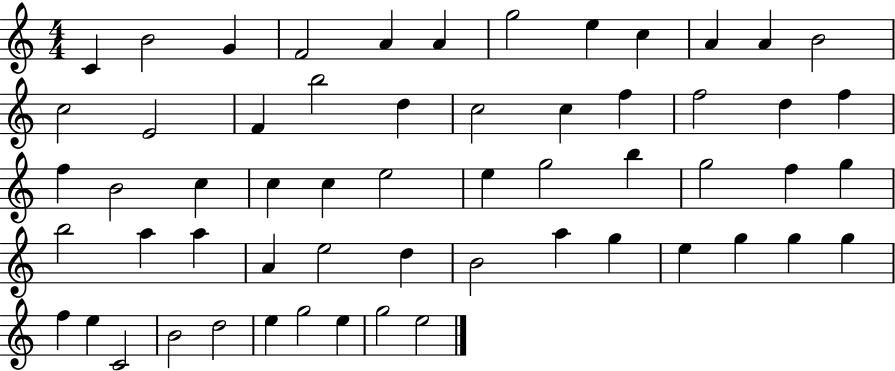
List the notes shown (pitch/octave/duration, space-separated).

C4/q B4/h G4/q F4/h A4/q A4/q G5/h E5/q C5/q A4/q A4/q B4/h C5/h E4/h F4/q B5/h D5/q C5/h C5/q F5/q F5/h D5/q F5/q F5/q B4/h C5/q C5/q C5/q E5/h E5/q G5/h B5/q G5/h F5/q G5/q B5/h A5/q A5/q A4/q E5/h D5/q B4/h A5/q G5/q E5/q G5/q G5/q G5/q F5/q E5/q C4/h B4/h D5/h E5/q G5/h E5/q G5/h E5/h